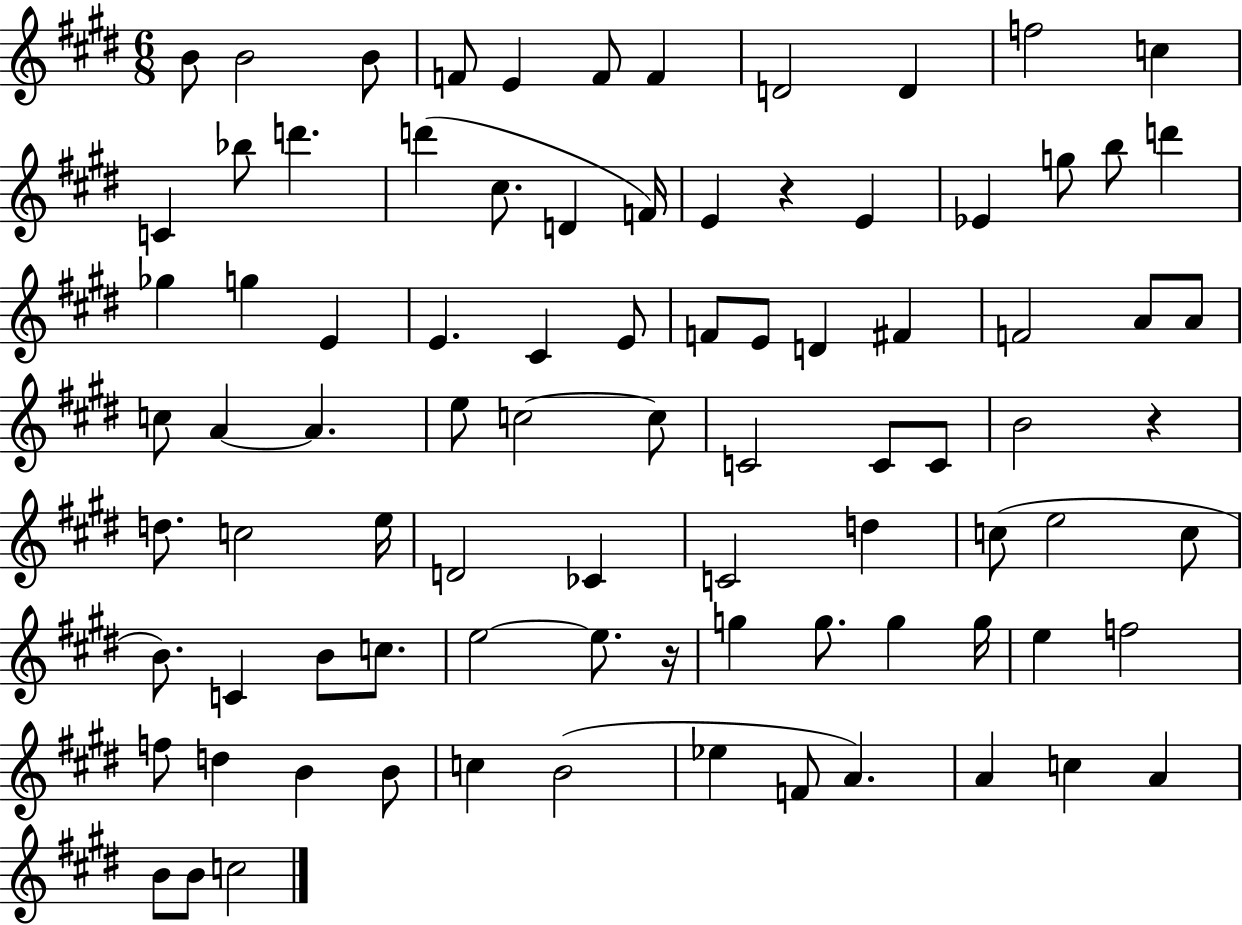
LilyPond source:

{
  \clef treble
  \numericTimeSignature
  \time 6/8
  \key e \major
  b'8 b'2 b'8 | f'8 e'4 f'8 f'4 | d'2 d'4 | f''2 c''4 | \break c'4 bes''8 d'''4. | d'''4( cis''8. d'4 f'16) | e'4 r4 e'4 | ees'4 g''8 b''8 d'''4 | \break ges''4 g''4 e'4 | e'4. cis'4 e'8 | f'8 e'8 d'4 fis'4 | f'2 a'8 a'8 | \break c''8 a'4~ a'4. | e''8 c''2~ c''8 | c'2 c'8 c'8 | b'2 r4 | \break d''8. c''2 e''16 | d'2 ces'4 | c'2 d''4 | c''8( e''2 c''8 | \break b'8.) c'4 b'8 c''8. | e''2~ e''8. r16 | g''4 g''8. g''4 g''16 | e''4 f''2 | \break f''8 d''4 b'4 b'8 | c''4 b'2( | ees''4 f'8 a'4.) | a'4 c''4 a'4 | \break b'8 b'8 c''2 | \bar "|."
}